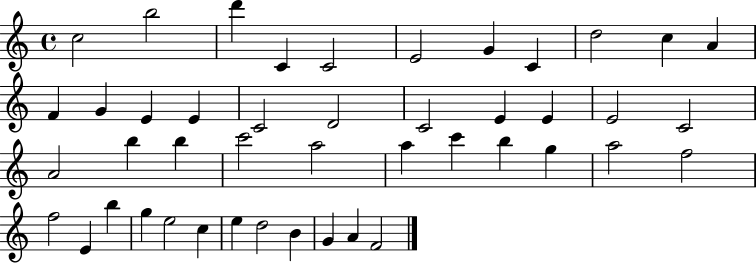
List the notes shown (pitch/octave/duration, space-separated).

C5/h B5/h D6/q C4/q C4/h E4/h G4/q C4/q D5/h C5/q A4/q F4/q G4/q E4/q E4/q C4/h D4/h C4/h E4/q E4/q E4/h C4/h A4/h B5/q B5/q C6/h A5/h A5/q C6/q B5/q G5/q A5/h F5/h F5/h E4/q B5/q G5/q E5/h C5/q E5/q D5/h B4/q G4/q A4/q F4/h